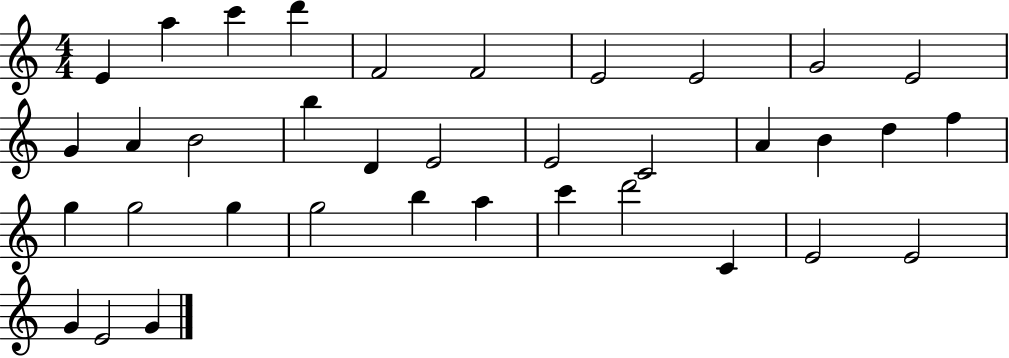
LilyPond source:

{
  \clef treble
  \numericTimeSignature
  \time 4/4
  \key c \major
  e'4 a''4 c'''4 d'''4 | f'2 f'2 | e'2 e'2 | g'2 e'2 | \break g'4 a'4 b'2 | b''4 d'4 e'2 | e'2 c'2 | a'4 b'4 d''4 f''4 | \break g''4 g''2 g''4 | g''2 b''4 a''4 | c'''4 d'''2 c'4 | e'2 e'2 | \break g'4 e'2 g'4 | \bar "|."
}